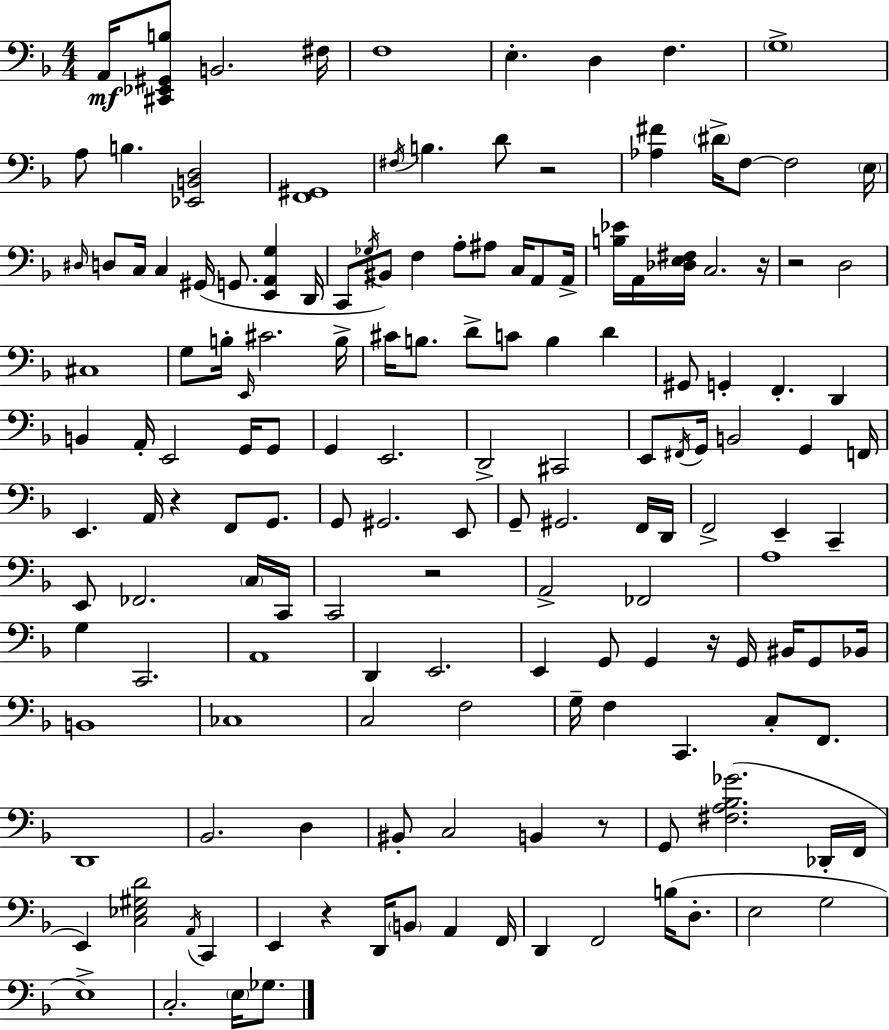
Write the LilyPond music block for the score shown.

{
  \clef bass
  \numericTimeSignature
  \time 4/4
  \key f \major
  a,16\mf <cis, ees, gis, b>8 b,2. fis16 | f1 | e4.-. d4 f4. | \parenthesize g1-> | \break a8 b4. <ees, b, d>2 | <f, gis,>1 | \acciaccatura { fis16 } b4. d'8 r2 | <aes fis'>4 \parenthesize dis'16-> f8~ f2 \parenthesize e16 | \break \grace { dis16 } d8 c16 c4 gis,16( g,8. <e, a, g>4 d,16 | c,8 \acciaccatura { ges16 }) bis,8 f4 a8-. ais8 c16 a,8 a,16-> | <b ees'>16 a,16 <des e fis>16 c2. r16 | r2 d2 | \break cis1 | g8 b16-. \grace { e,16 } cis'2. b16-> | cis'16 b8. d'8-> c'8 b4 d'4 | gis,8 g,4-. f,4.-. d,4 | \break b,4 a,16-. e,2 g,16 g,8 | g,4 e,2. | d,2-> cis,2 | e,8 \acciaccatura { fis,16 } g,16 b,2 g,4 f,16 | \break e,4. a,16 r4 f,8 g,8. | g,8 gis,2. e,8 | g,8-- gis,2. f,16 d,16 | f,2-> e,4-- c,4-- | \break e,8 fes,2. \parenthesize c16 c,16 | c,2 r2 | a,2-> fes,2 | a1 | \break g4 c,2. | a,1 | d,4 e,2. | e,4 g,8 g,4 r16 g,16 bis,16 g,8 bes,16 | \break b,1 | ces1 | c2 f2 | g16-- f4 c,4. c8-. f,8. | \break d,1 | bes,2. d4 | bis,8-. c2 b,4 r8 | g,8 <fis a bes ges'>2.( des,16-. f,16 | \break e,4) <c ees gis d'>2 \acciaccatura { a,16 } c,4 | e,4 r4 d,16 \parenthesize b,8 a,4 f,16 | d,4 f,2 b16( d8.-. | e2 g2 | \break e1->) | c2.-. \parenthesize e16 ges8. | \bar "|."
}